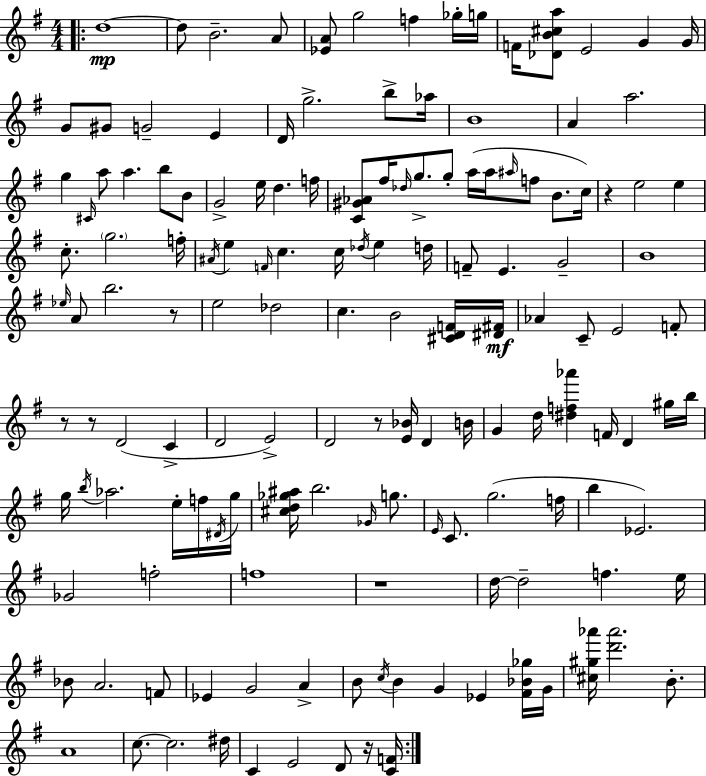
D5/w D5/e B4/h. A4/e [Eb4,A4]/e G5/h F5/q Gb5/s G5/s F4/s [Db4,B4,C#5,A5]/e E4/h G4/q G4/s G4/e G#4/e G4/h E4/q D4/s G5/h. B5/e Ab5/s B4/w A4/q A5/h. G5/q {C#4/s} A5/e A5/q. B5/e B4/e G4/h E5/s D5/q. F5/s [C4,G#4,Ab4]/e F#5/s {Db5/s} G5/e. G5/e A5/s A5/s {A#5/s} F5/e B4/e. C5/s R/q E5/h E5/q C5/e. G5/h. F5/s {A#4/s} E5/q {F4/s} C5/q. C5/s {Db5/s} E5/q D5/s F4/e E4/q. G4/h B4/w {Eb5/s} A4/e B5/h. R/e E5/h Db5/h C5/q. B4/h [C#4,D4,F4]/s [D#4,F#4]/s Ab4/q C4/e E4/h F4/e R/e R/e D4/h C4/q D4/h E4/h D4/h R/e [E4,Bb4]/s D4/q B4/s G4/q D5/s [D#5,F5,Ab6]/q F4/s D4/q G#5/s B5/s G5/s {B5/s} Ab5/h. E5/s F5/s {D#4/s} G5/s [C#5,D5,Gb5,A#5]/s B5/h. {Gb4/s} G5/e. {E4/s} C4/e. G5/h. F5/s B5/q Eb4/h. Gb4/h F5/h F5/w R/w D5/s D5/h F5/q. E5/s Bb4/e A4/h. F4/e Eb4/q G4/h A4/q B4/e {C5/s} B4/q G4/q Eb4/q [F#4,Bb4,Gb5]/s G4/s [C#5,G#5,Ab6]/s [D6,Ab6]/h. B4/e. A4/w C5/e. C5/h. D#5/s C4/q E4/h D4/e R/s [C4,F4]/s